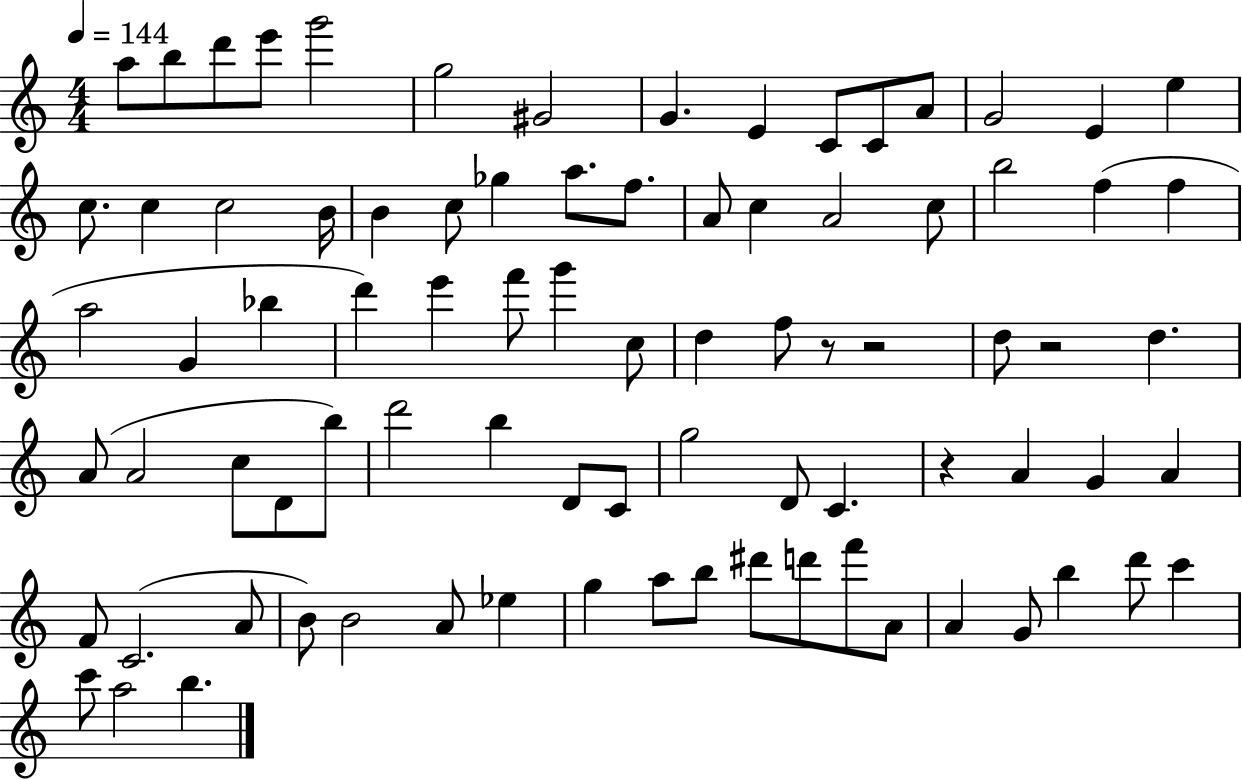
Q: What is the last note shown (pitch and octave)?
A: B5